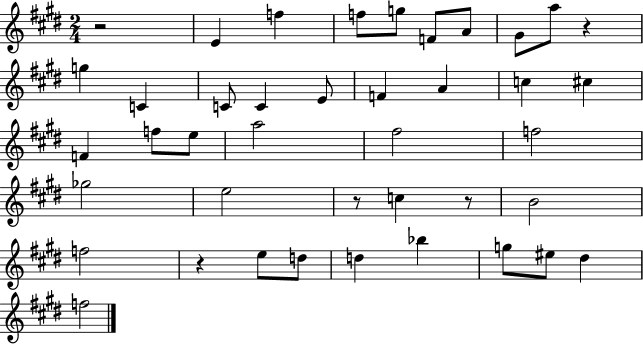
{
  \clef treble
  \numericTimeSignature
  \time 2/4
  \key e \major
  r2 | e'4 f''4 | f''8 g''8 f'8 a'8 | gis'8 a''8 r4 | \break g''4 c'4 | c'8 c'4 e'8 | f'4 a'4 | c''4 cis''4 | \break f'4 f''8 e''8 | a''2 | fis''2 | f''2 | \break ges''2 | e''2 | r8 c''4 r8 | b'2 | \break f''2 | r4 e''8 d''8 | d''4 bes''4 | g''8 eis''8 dis''4 | \break f''2 | \bar "|."
}